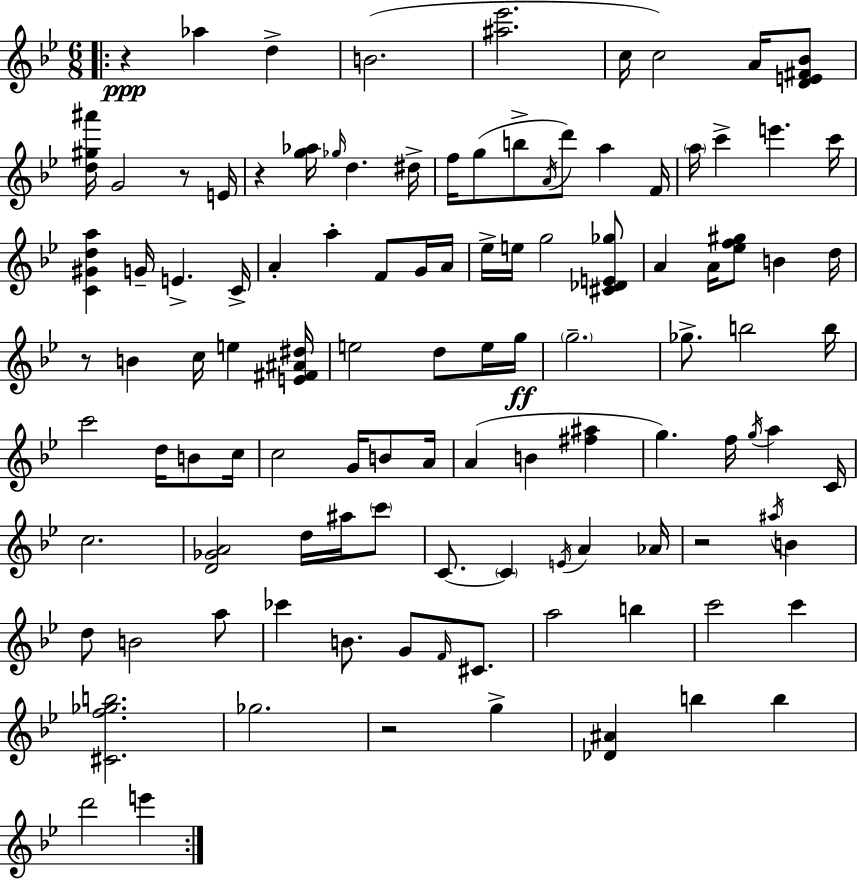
X:1
T:
M:6/8
L:1/8
K:Gm
|: !ppp!z2 _a2 !accent!d2 | (=B6 | [^ae']6 | c/2 c4) A/2 [D=E^FB] |
[d^g^a']/2 =G4 z =E/2 | z2 [g_a]/2 {_g/2} d3 !accent!^d/2 | f/2 (g !accent!=b {/A/2} d') a2 F/2 | a/2 !accent!c'2 =e'3 c'/2 |
[C^Gda]2 !tenuto!=G/2 !accent!=E3 !accent!C/2 | .A2 .a2 F G/2 A/2 | !accent!e/2 =e/2 g4 [^C_D=E_g] | A2 A/2 [ef^g] =B2 d/2 |
z =B2 c/2 =e2 [=E^F^A^d]/2 | =e4 d =e/2 !ff!g/2 | !tenuto!g6 | !accent!_g3/2 =b4 =b/2 |
c'4 d/2 =B c/2 | c4 G/2 =B A/2 | (A2 =B2 [^f^a]2 | g3) f/2 {/g/2} a2 C/2 |
c6 | [D_GA]4 d/2 ^a/2 c' | C3/2- C2 {/=E/2} A2 _A/2 | z4 {/^a/2} =B2 |
d =B4 a | _c'2 =B3/2 G {F/2} ^C3/2 | a4 =b2 | c'4 c'2 |
[^Cf_g=b]6 | _g6 | z4 !accent!g2 | [_D^A]2 =b2 =b2 |
d'4 =e'2 :|